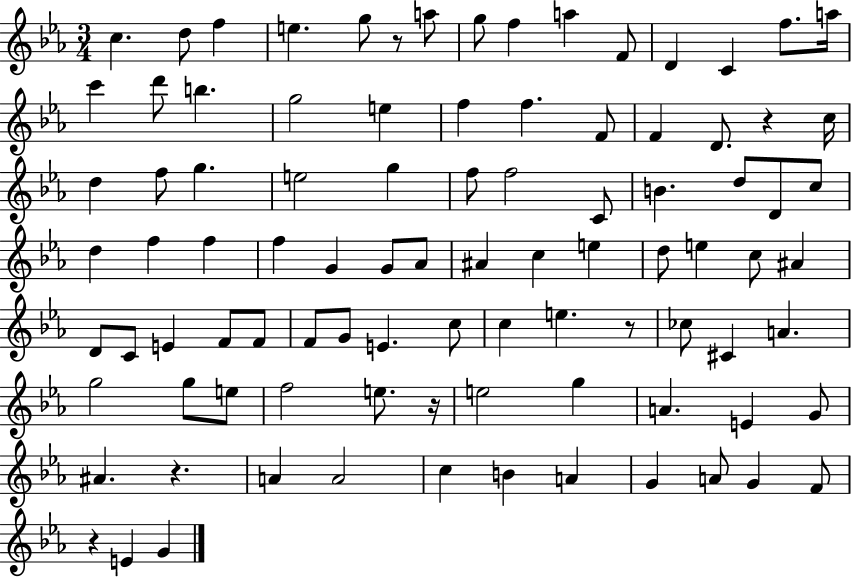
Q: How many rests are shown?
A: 6